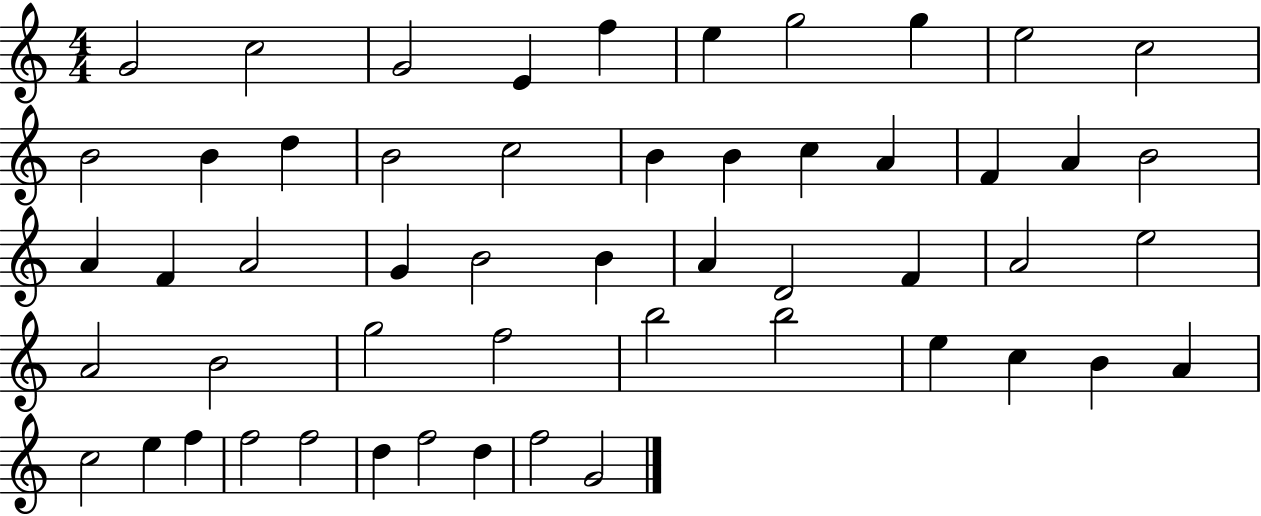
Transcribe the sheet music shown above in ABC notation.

X:1
T:
M:4/4
L:1/8
K:C
G4 c4 | G4 E2 f2 | e2 g4 g2 | e4 c4 |
B4 B2 d2 | B4 c4 | B2 B2 c2 A2 | F2 A2 B4 |
A2 F2 A4 | G2 B4 B2 | A2 D4 F2 | A4 e4 |
A4 B4 | g4 f4 | b4 b4 | e2 c2 B2 A2 |
c4 e2 f2 | f4 f4 | d2 f4 d2 | f4 G4 |]